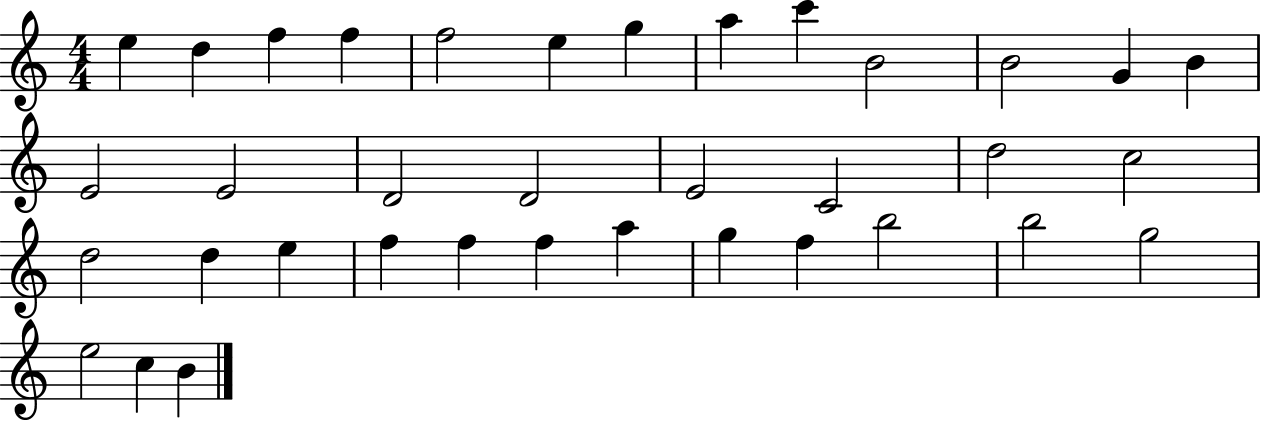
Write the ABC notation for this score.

X:1
T:
M:4/4
L:1/8
K:C
e2 d2 f2 f2 | f4 e2 g2 | a2 c'2 B4 | B4 G2 B2 |
E4 E4 | D4 D4 | E4 C4 | d4 c4 |
d4 d2 e2 | f2 f2 f2 a2 | g2 f2 b4 | b4 g4 |
e4 c2 B2 |]